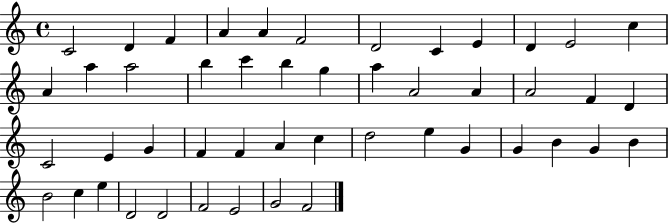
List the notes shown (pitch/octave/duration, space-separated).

C4/h D4/q F4/q A4/q A4/q F4/h D4/h C4/q E4/q D4/q E4/h C5/q A4/q A5/q A5/h B5/q C6/q B5/q G5/q A5/q A4/h A4/q A4/h F4/q D4/q C4/h E4/q G4/q F4/q F4/q A4/q C5/q D5/h E5/q G4/q G4/q B4/q G4/q B4/q B4/h C5/q E5/q D4/h D4/h F4/h E4/h G4/h F4/h